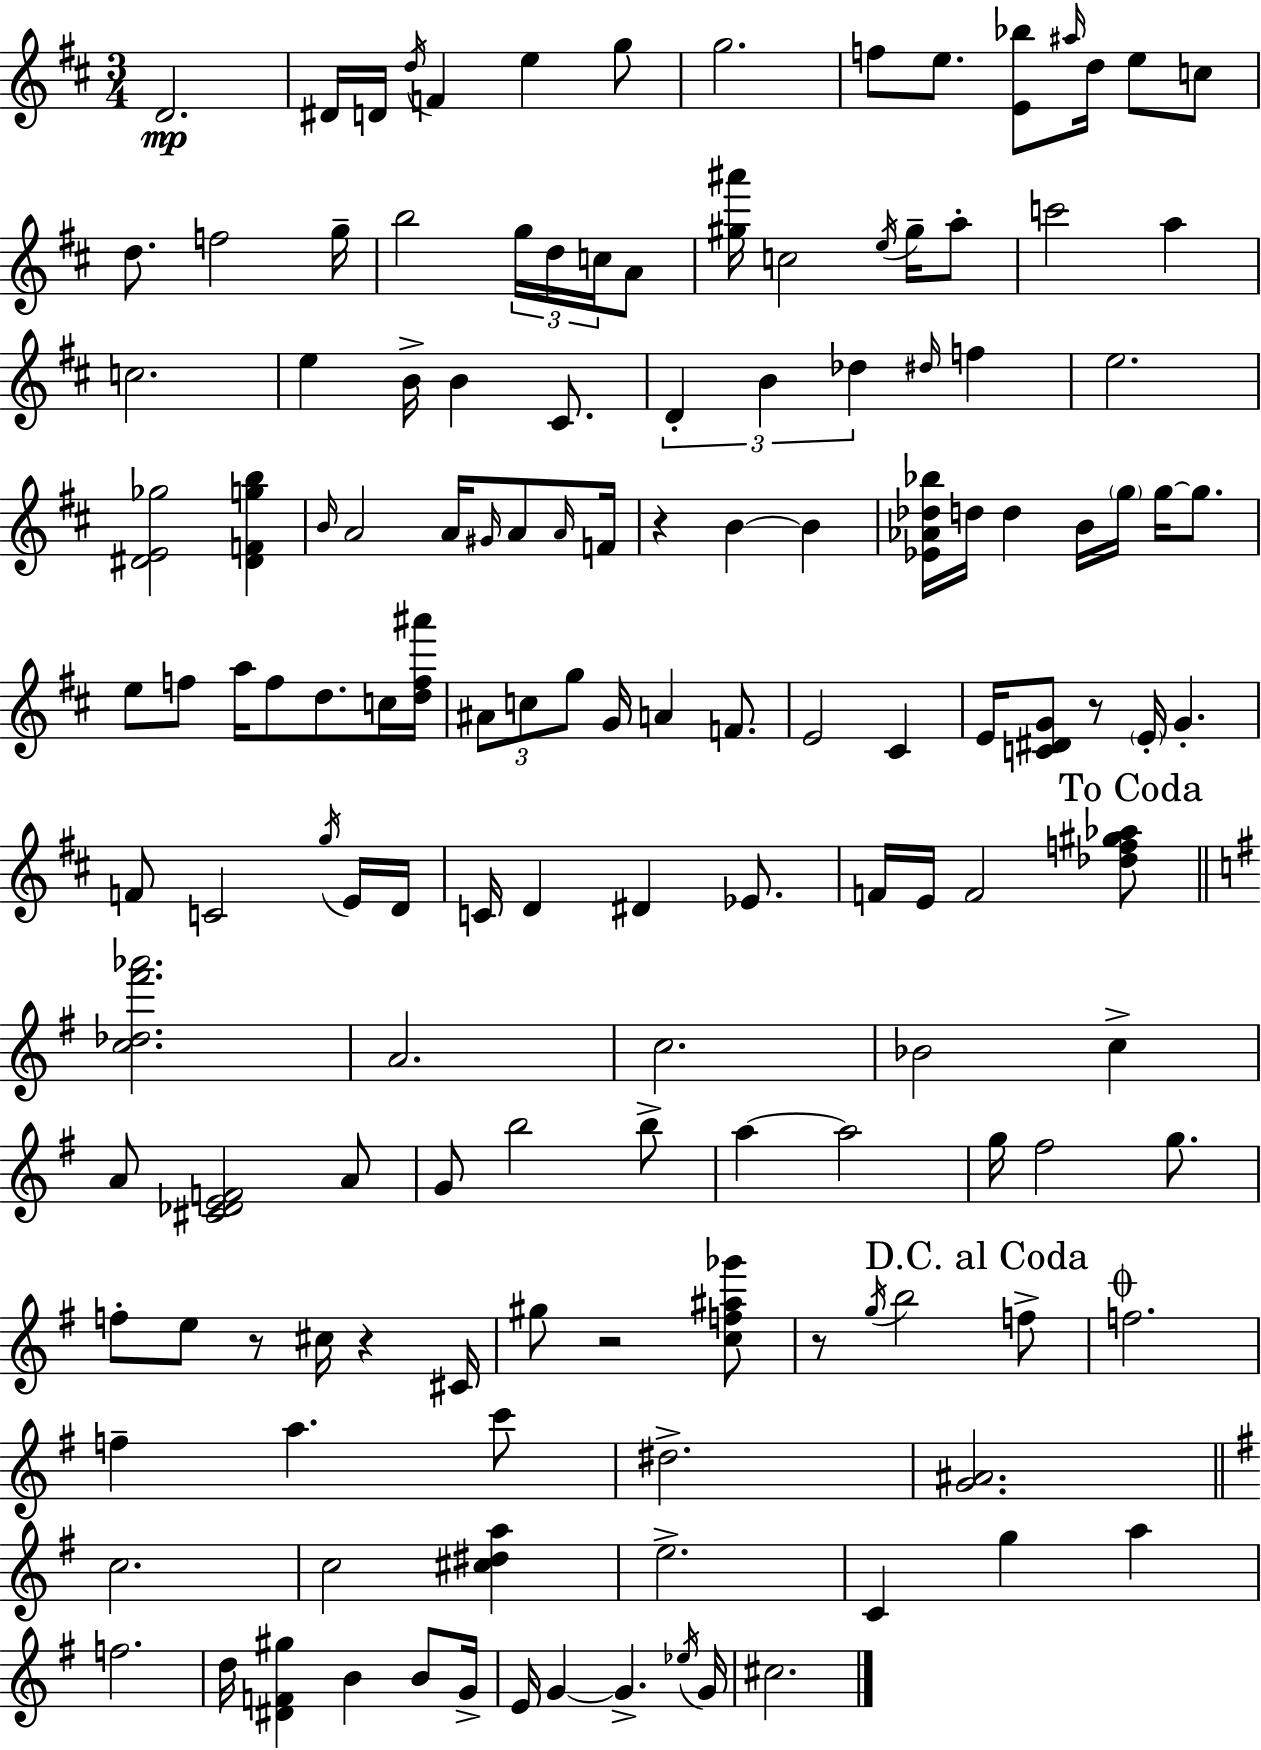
X:1
T:
M:3/4
L:1/8
K:D
!mp!D6 | ^D/2 =D/2 {/=d/2} =F2 e2 g | g6 | =f e3/2 [E_b] {^a/2} d/2 e =c |
d3/2 =f4 !tenuto!g/2 | b4 (3g/2 d/2 =c/2 A | [^g^a']/2 =c4 {/e/2} !tenuto!^g/2 .=a | =c'4 a2 |
=c6 | e2 !accent!B/2 B2 C3/2 | (3.D2 B2 _d2 {^d/2} =f2 | e6 |
[^DE_g]4 [^D=F=gb]2 | {B/2} A4 A/2 {^G/2} A {A/2} =F/2 | z2 B2- B2 | [_E_A_d_b]/2 =d/2 =d2 =B/2 g/2 g/2- g3/2 |
e =f a/2 =f d3/2 =c/2 [d=f^a']/2 | (3^A =c g G/2 =A2 =F3/2 | E4 C2 | E/2 [=C^DG] z .E/2 .G3 |
=F =C4 {/g/2} E/2 D/2 | =C/2 D2 ^D2 _E3/2 | =F/2 E/2 =F4 [_d=f^g_a] "^To Coda"||
K:Em
[c_df'_a']6 | A6 | c6 | _B4 !accent!c2 |
A [^C_DE=F]4 A | G b4 !accent!b | a2- a4 | g/2 f4 g3/2 |
.=f e z ^c/2 z2 ^C/2 | ^g z4 [c=f^a_g'] | z {/g/2} b4 !accent!=f "^D.C. al Coda"| !coda!=f6 |
!tenuto!=f2 a3 c' | !accent!^d6 | [G^A]6 ||
K:Em
c6 | c4 [^c^da]2 | !accent!e6 | C2 g2 a2 |
=f6 | d/2 [^D=F^g]2 B2 B !accent!=G/2 | E/2 G2- !accent!G3 {/_e/2} G/2 | ^c6 |]